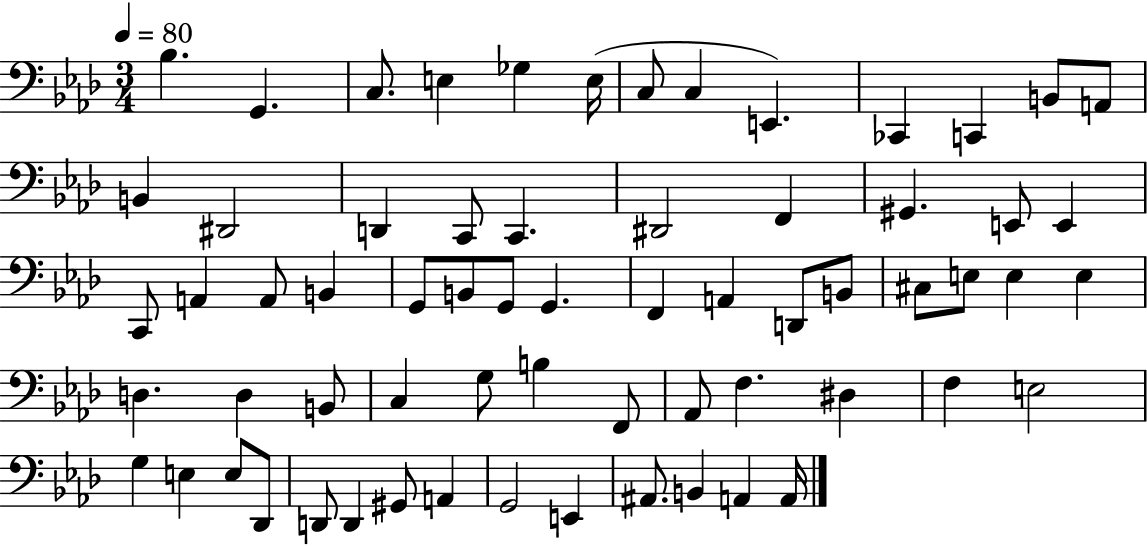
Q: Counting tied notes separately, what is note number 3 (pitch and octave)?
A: C3